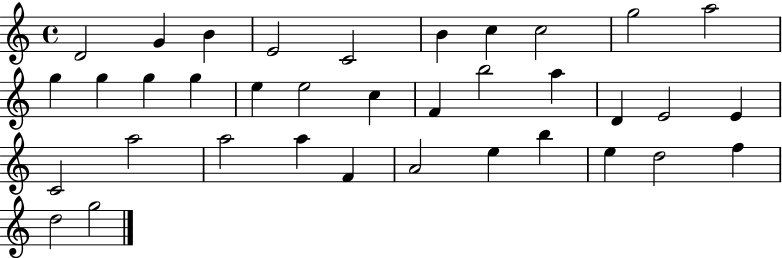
X:1
T:
M:C
L:1/8
K:C
D4 G2 B2 | E4 C4 | B2 c2 c4 | g4 a4 |
g2 g2 g2 g2 | e2 e4 c2 | F2 b4 a2 | D2 E4 E2 |
C4 a4 | a4 a2 F2 | A4 e2 b2 | e2 d4 f2 |
d4 g4 |]